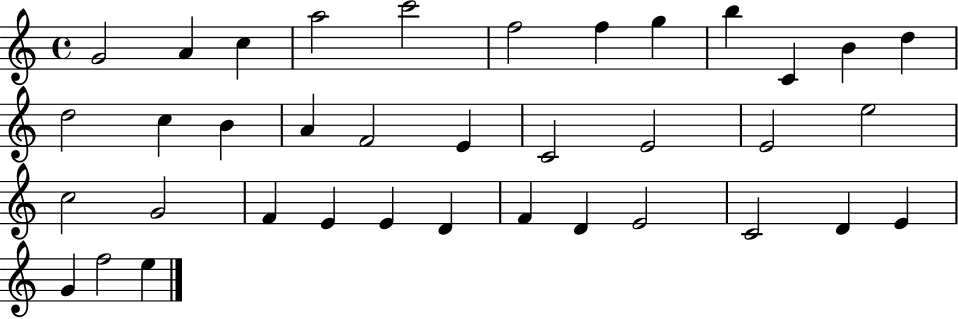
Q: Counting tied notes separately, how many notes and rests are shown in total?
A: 37